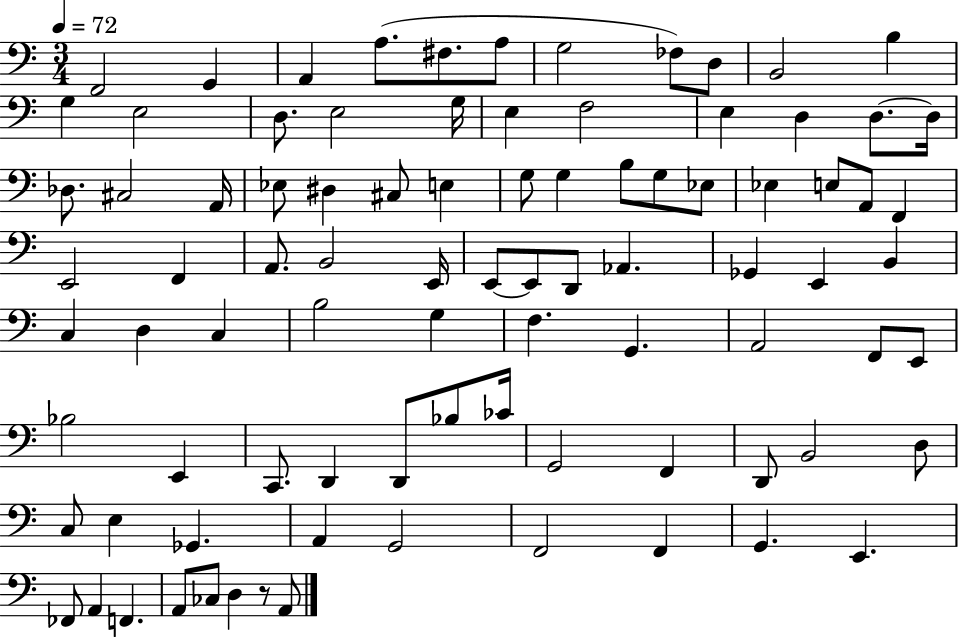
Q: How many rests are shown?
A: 1